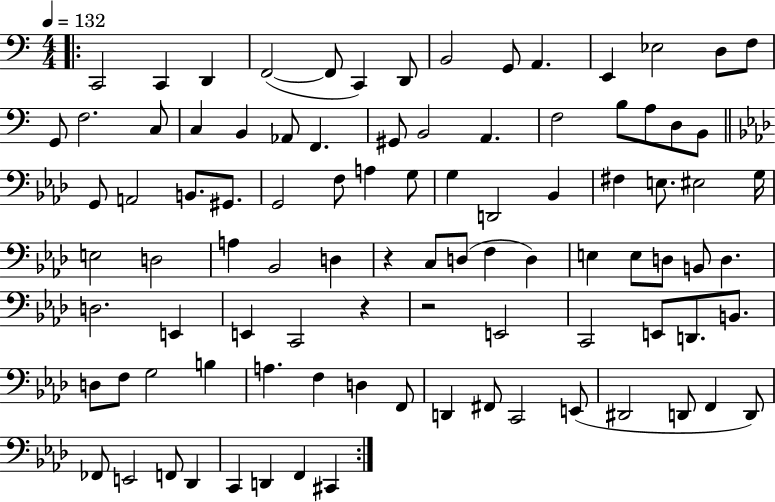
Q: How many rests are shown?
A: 3